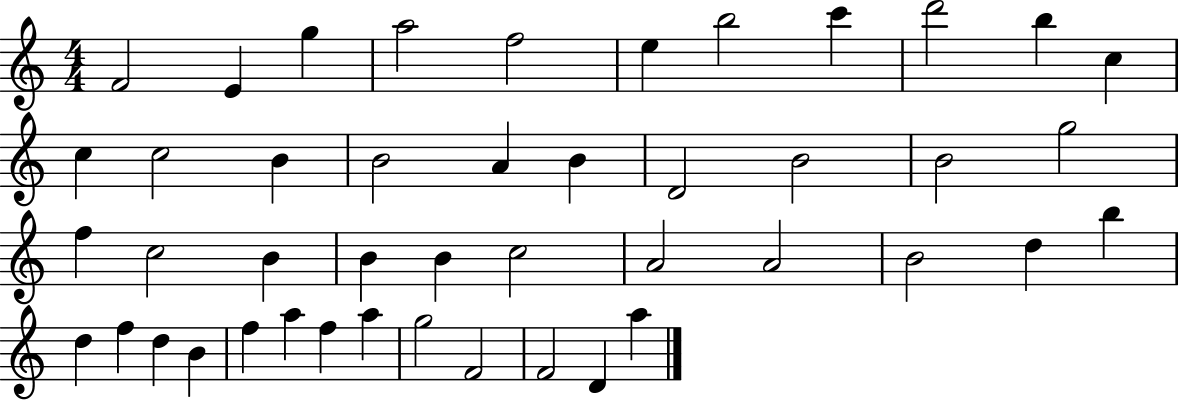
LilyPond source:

{
  \clef treble
  \numericTimeSignature
  \time 4/4
  \key c \major
  f'2 e'4 g''4 | a''2 f''2 | e''4 b''2 c'''4 | d'''2 b''4 c''4 | \break c''4 c''2 b'4 | b'2 a'4 b'4 | d'2 b'2 | b'2 g''2 | \break f''4 c''2 b'4 | b'4 b'4 c''2 | a'2 a'2 | b'2 d''4 b''4 | \break d''4 f''4 d''4 b'4 | f''4 a''4 f''4 a''4 | g''2 f'2 | f'2 d'4 a''4 | \break \bar "|."
}